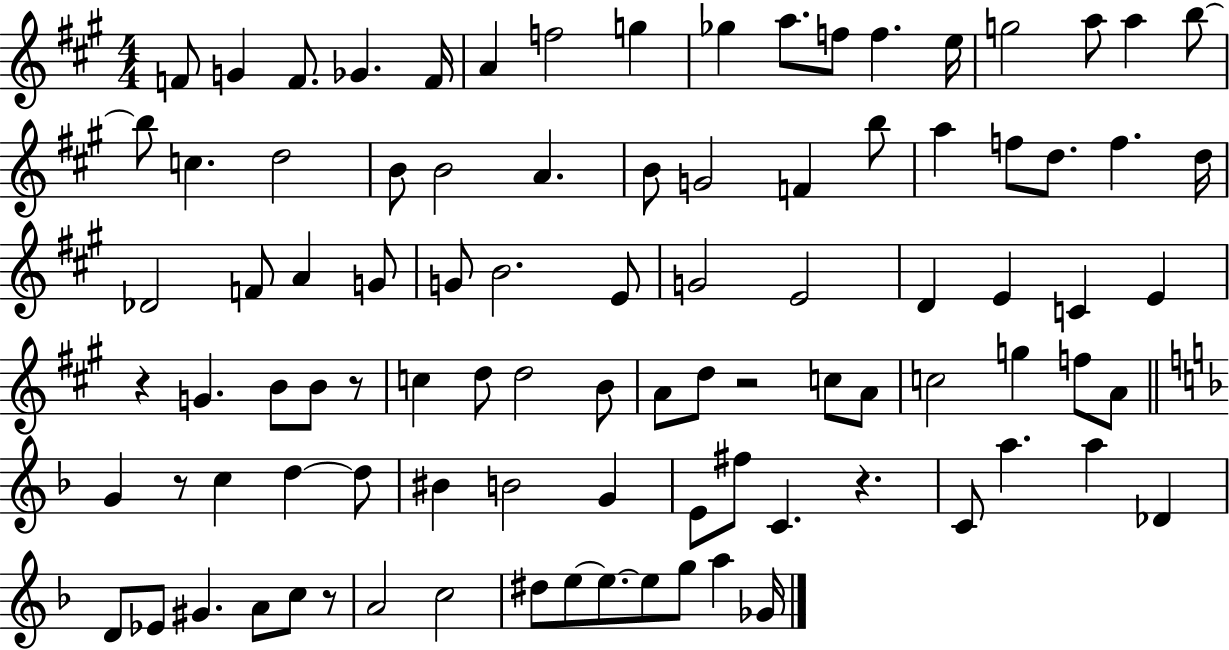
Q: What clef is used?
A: treble